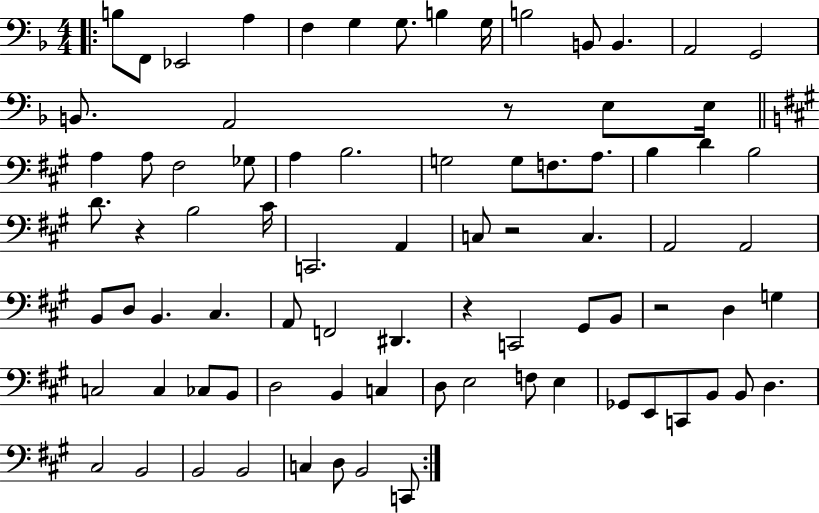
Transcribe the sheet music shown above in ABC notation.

X:1
T:
M:4/4
L:1/8
K:F clef=bass
|: =B, F,, _E,,4 A,2 | F,2 G,2 G,3/2 =B,2 G,/2 | =B,4 =B,, =B,,3 | A,,4 G,,4 |
=B,,3/2 A,,4 z E, E,/2 ||
K:A clef=bass
A,2 A, F,4 _G, | A,2 B,6 | =G,4 =G, =F,3/2 A,3/2 | B,2 D2 B,4 |
D3/2 z2 B,4 C/2 | =C,,6 A,,2 | =C, z4 =C,3 | A,,4 A,,4 |
B,, D, B,,3 C,3 | A,, =F,,4 ^D,,3 | z2 =C,,4 G,, B,, | z4 D,2 =G,2 |
=C,4 =C,2 _C, B,, | D,4 B,,2 =C,2 | D, E,4 =F, E,2 | _G,, E,, =C,, B,, B,, D,3 |
C,4 B,,4 | B,,4 B,,4 | =C,2 D, B,,4 =C,, :|